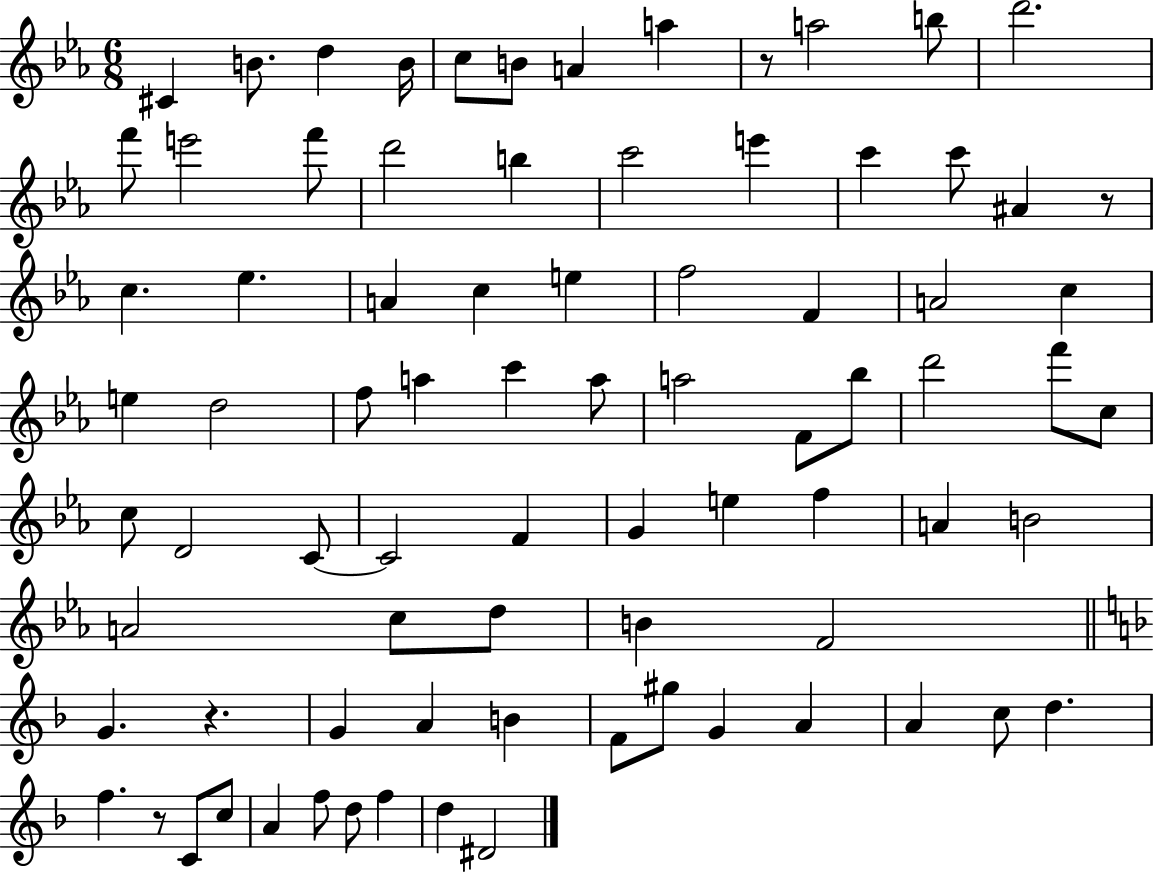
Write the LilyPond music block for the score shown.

{
  \clef treble
  \numericTimeSignature
  \time 6/8
  \key ees \major
  cis'4 b'8. d''4 b'16 | c''8 b'8 a'4 a''4 | r8 a''2 b''8 | d'''2. | \break f'''8 e'''2 f'''8 | d'''2 b''4 | c'''2 e'''4 | c'''4 c'''8 ais'4 r8 | \break c''4. ees''4. | a'4 c''4 e''4 | f''2 f'4 | a'2 c''4 | \break e''4 d''2 | f''8 a''4 c'''4 a''8 | a''2 f'8 bes''8 | d'''2 f'''8 c''8 | \break c''8 d'2 c'8~ | c'2 f'4 | g'4 e''4 f''4 | a'4 b'2 | \break a'2 c''8 d''8 | b'4 f'2 | \bar "||" \break \key f \major g'4. r4. | g'4 a'4 b'4 | f'8 gis''8 g'4 a'4 | a'4 c''8 d''4. | \break f''4. r8 c'8 c''8 | a'4 f''8 d''8 f''4 | d''4 dis'2 | \bar "|."
}